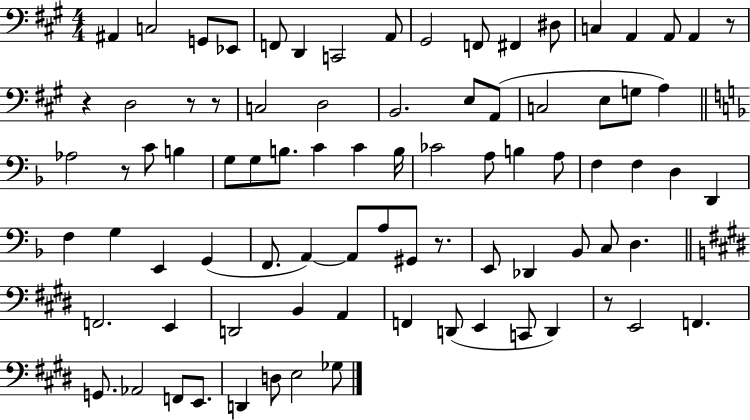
{
  \clef bass
  \numericTimeSignature
  \time 4/4
  \key a \major
  ais,4 c2 g,8 ees,8 | f,8 d,4 c,2 a,8 | gis,2 f,8 fis,4 dis8 | c4 a,4 a,8 a,4 r8 | \break r4 d2 r8 r8 | c2 d2 | b,2. e8 a,8( | c2 e8 g8 a4) | \break \bar "||" \break \key d \minor aes2 r8 c'8 b4 | g8 g8 b8. c'4 c'4 b16 | ces'2 a8 b4 a8 | f4 f4 d4 d,4 | \break f4 g4 e,4 g,4( | f,8. a,4~) a,8 a8 gis,8 r8. | e,8 des,4 bes,8 c8 d4. | \bar "||" \break \key e \major f,2. e,4 | d,2 b,4 a,4 | f,4 d,8( e,4 c,8 d,4) | r8 e,2 f,4. | \break g,8. aes,2 f,8 e,8. | d,4 d8 e2 ges8 | \bar "|."
}